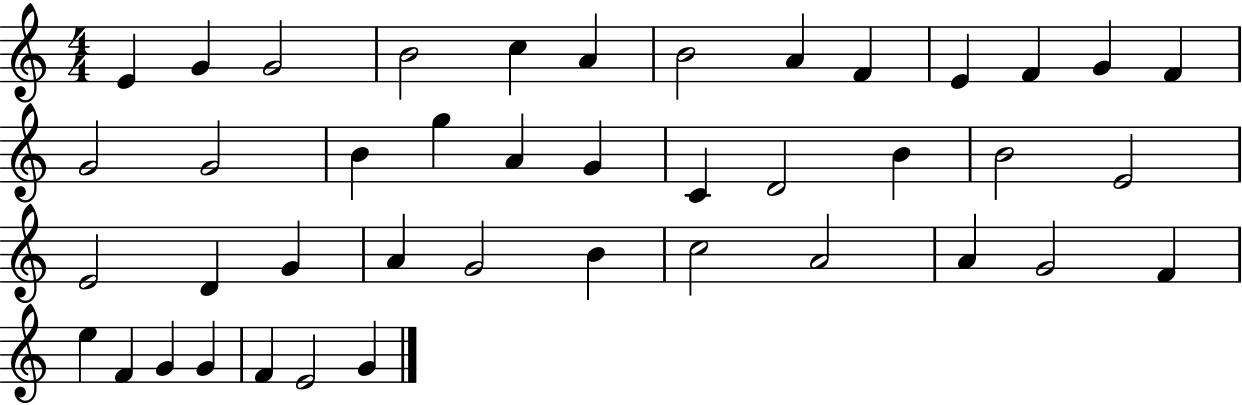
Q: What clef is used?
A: treble